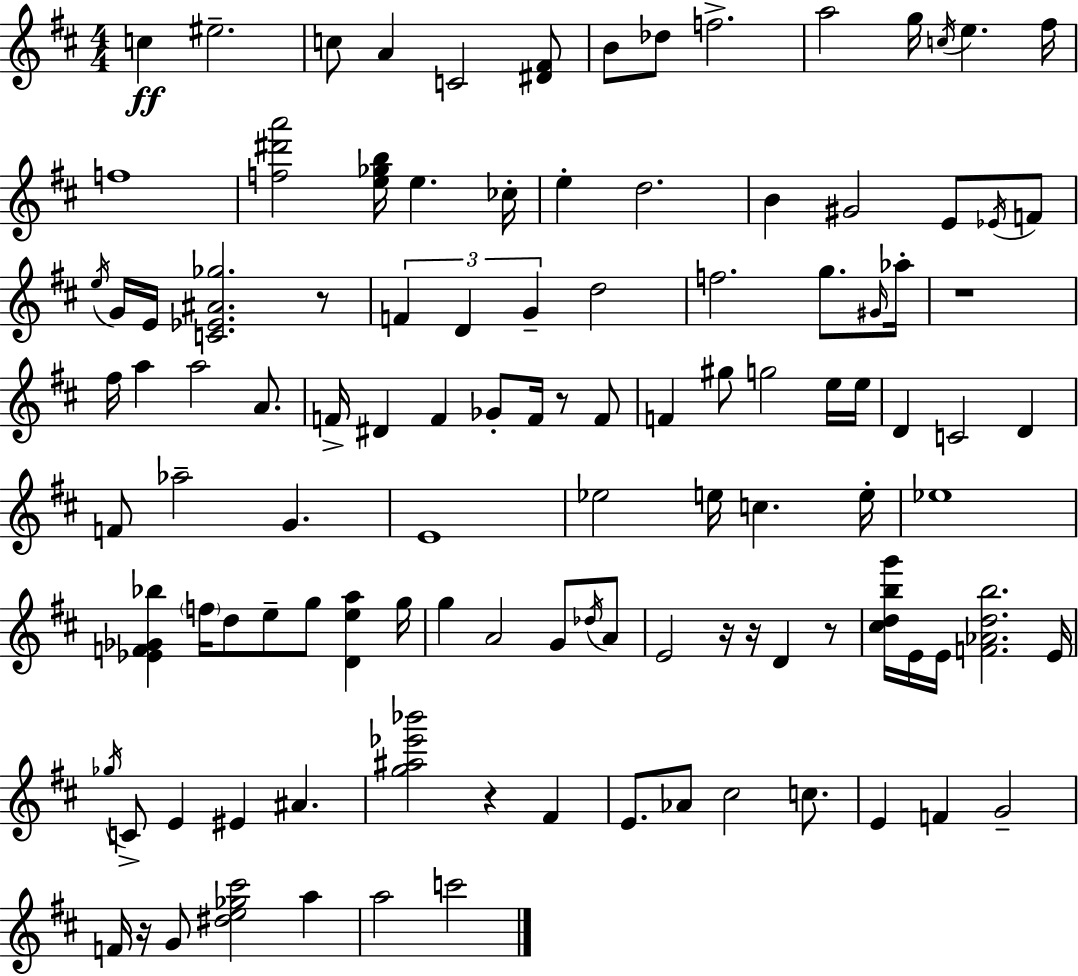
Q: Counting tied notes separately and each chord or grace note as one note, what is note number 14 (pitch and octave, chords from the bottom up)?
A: F#5